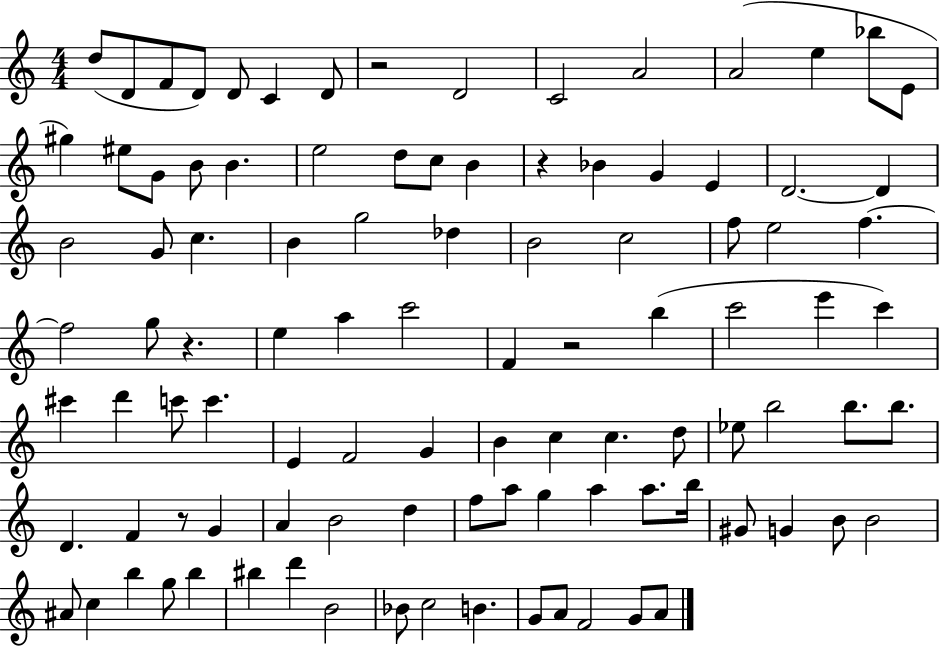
X:1
T:
M:4/4
L:1/8
K:C
(d D F D) D C2 D | z4 D4 | C4 A4 | (A4 e2 _b E |
^g2) ^e =G B B3 | e4 d c B2 | z2 _B2 G2 E2 | D6- D2 |
B4 G c3 | B2 g4 _d2 | B4 c4 | f e4 f3- |
f4 g z3 | e2 a2 c'4 | F2 z4 (b2 | c'4 e'2 c'2) |
^c'2 d'2 =c' =c'3 | E2 F4 G2 | B2 c2 c3 d | _e b4 b3/2 b3/2 |
D3 F2 z G2 | A2 B4 d2 | f a g2 a2 a3/2 b/2 | ^G =G2 B B4 |
^A c2 b2 g b2 | ^b2 d'2 =B4 | _B c4 =B3 | G A F4 G A |]